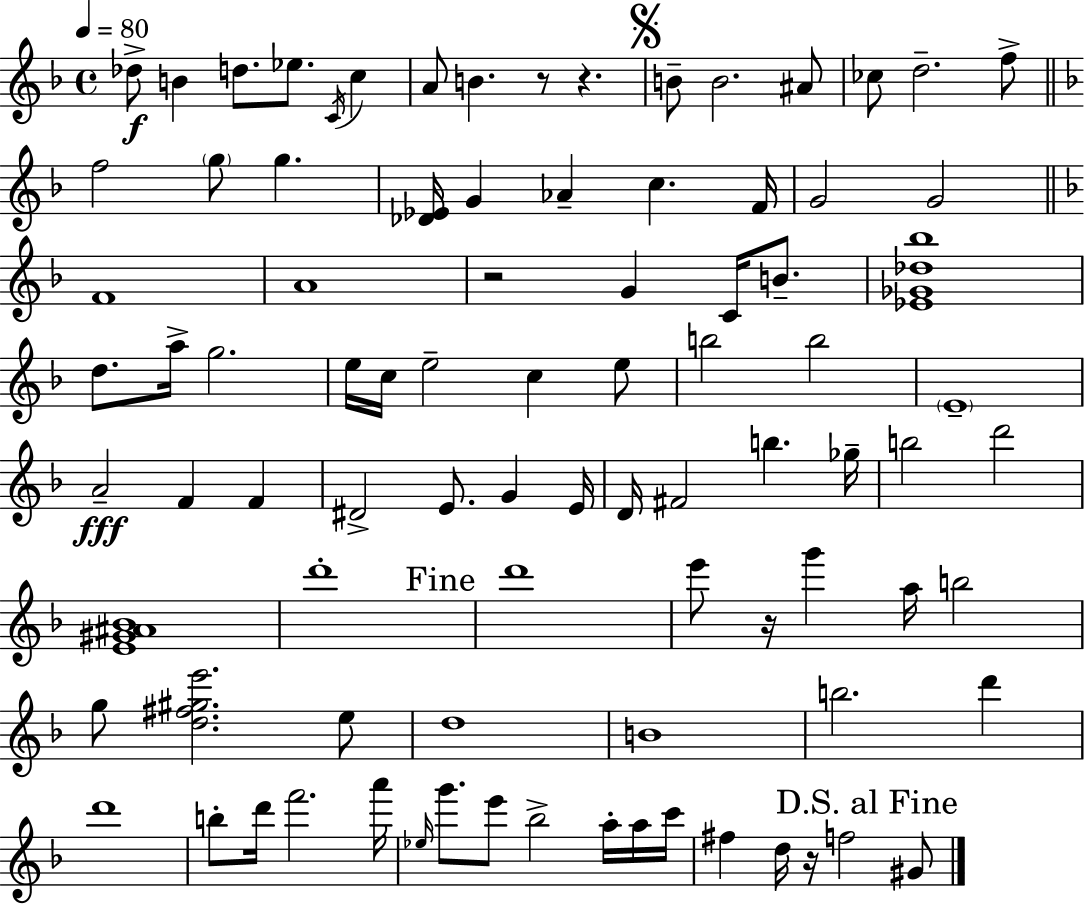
{
  \clef treble
  \time 4/4
  \defaultTimeSignature
  \key d \minor
  \tempo 4 = 80
  des''8->\f b'4 d''8. ees''8. \acciaccatura { c'16 } c''4 | a'8 b'4. r8 r4. | \mark \markup { \musicglyph "scripts.segno" } b'8-- b'2. ais'8 | ces''8 d''2.-- f''8-> | \break \bar "||" \break \key d \minor f''2 \parenthesize g''8 g''4. | <des' ees'>16 g'4 aes'4-- c''4. f'16 | g'2 g'2 | \bar "||" \break \key d \minor f'1 | a'1 | r2 g'4 c'16 b'8.-- | <ees' ges' des'' bes''>1 | \break d''8. a''16-> g''2. | e''16 c''16 e''2-- c''4 e''8 | b''2 b''2 | \parenthesize e'1-- | \break a'2--\fff f'4 f'4 | dis'2-> e'8. g'4 e'16 | d'16 fis'2 b''4. ges''16-- | b''2 d'''2 | \break <e' gis' ais' bes'>1 | d'''1-. | \once \override Score.RehearsalMark.break-visibility = #begin-of-line-invisible \once \override Score.RehearsalMark.self-alignment-X = #RIGHT \mark "Fine" d'''1 | e'''8 r16 g'''4 a''16 b''2 | \break g''8 <d'' fis'' gis'' e'''>2. e''8 | d''1 | b'1 | b''2. d'''4 | \break d'''1 | b''8-. d'''16 f'''2. a'''16 | \grace { ees''16 } g'''8. e'''8 bes''2-> a''16-. a''16 c'''16 | fis''4 d''16 r16 f''2 gis'8 | \break \once \override Score.RehearsalMark.break-visibility = #begin-of-line-invisible \once \override Score.RehearsalMark.self-alignment-X = #RIGHT \mark "D.S. al Fine" \bar "|."
}